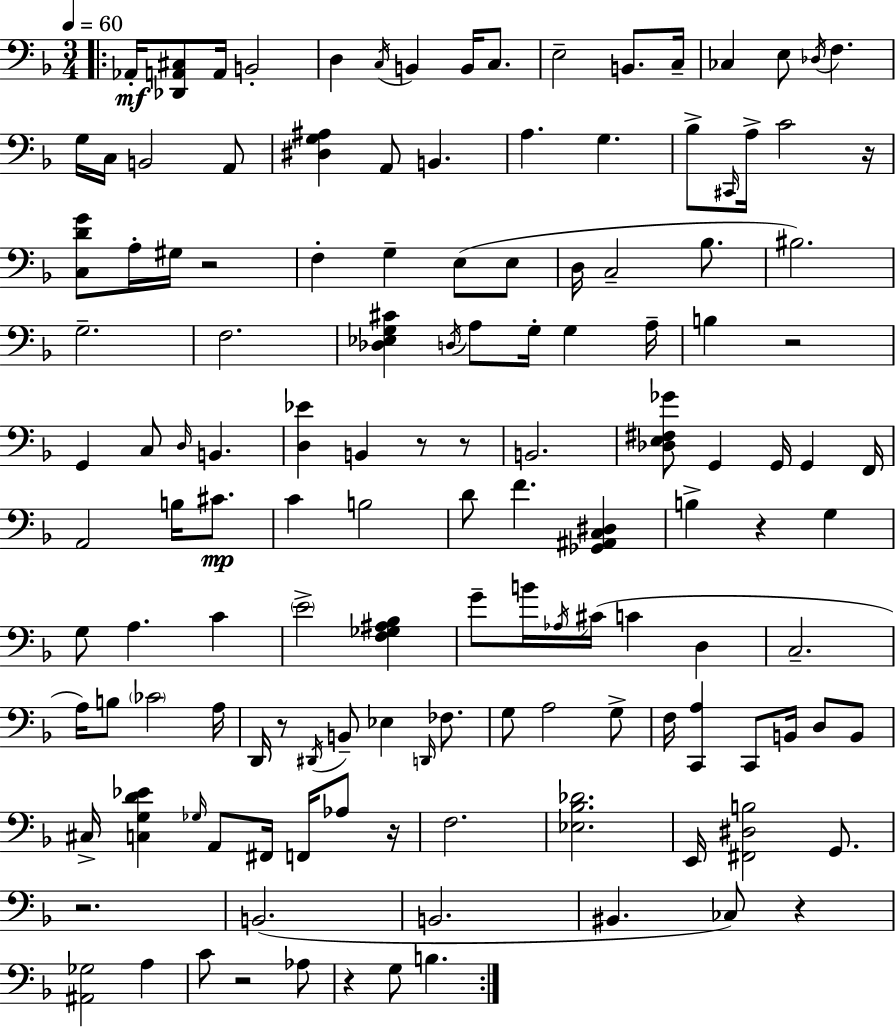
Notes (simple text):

Ab2/s [Db2,A2,C#3]/e A2/s B2/h D3/q {C3/s} B2/q B2/s C3/e. E3/h B2/e. C3/s Cb3/q E3/e {Db3/s} F3/q. G3/s C3/s B2/h A2/e [D#3,G3,A#3]/q A2/e B2/q. A3/q. G3/q. Bb3/e {C#2/s} A3/s C4/h R/s [C3,D4,G4]/e A3/s G#3/s R/h F3/q G3/q E3/e E3/e D3/s C3/h Bb3/e. B#3/h. G3/h. F3/h. [Db3,Eb3,G3,C#4]/q {D3/s} A3/e G3/s G3/q A3/s B3/q R/h G2/q C3/e {D3/s} B2/q. [D3,Eb4]/q B2/q R/e R/e B2/h. [Db3,E3,F#3,Gb4]/e G2/q G2/s G2/q F2/s A2/h B3/s C#4/e. C4/q B3/h D4/e F4/q. [Gb2,A#2,C3,D#3]/q B3/q R/q G3/q G3/e A3/q. C4/q E4/h [F3,Gb3,A#3,Bb3]/q G4/e B4/s {Ab3/s} C#4/s C4/q D3/q C3/h. A3/s B3/e Cb4/h A3/s D2/s R/e {D#2/s} B2/e Eb3/q {D2/s} Fb3/e. G3/e A3/h G3/e F3/s [C2,A3]/q C2/e B2/s D3/e B2/e C#3/s [C3,G3,D4,Eb4]/q {Gb3/s} A2/e F#2/s F2/s Ab3/e R/s F3/h. [Eb3,Bb3,Db4]/h. E2/s [F#2,D#3,B3]/h G2/e. R/h. B2/h. B2/h. B#2/q. Cb3/e R/q [A#2,Gb3]/h A3/q C4/e R/h Ab3/e R/q G3/e B3/q.